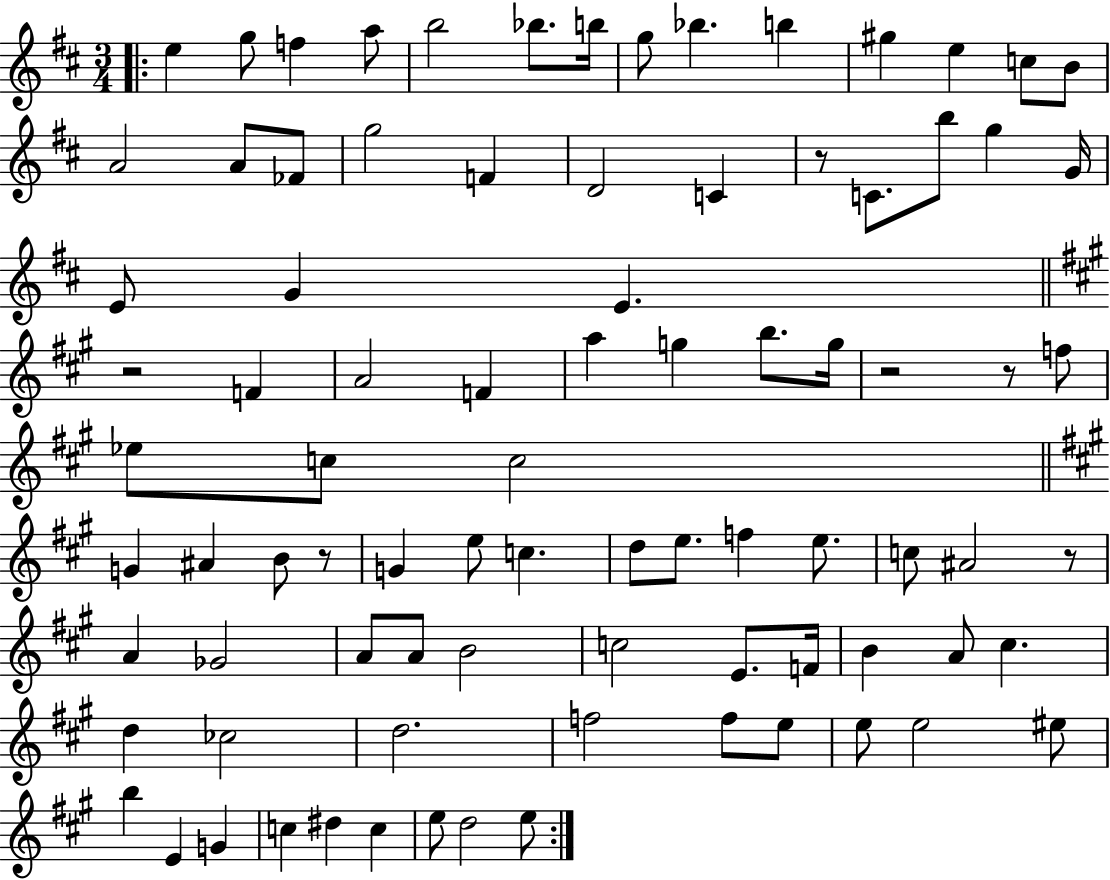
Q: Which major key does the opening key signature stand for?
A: D major